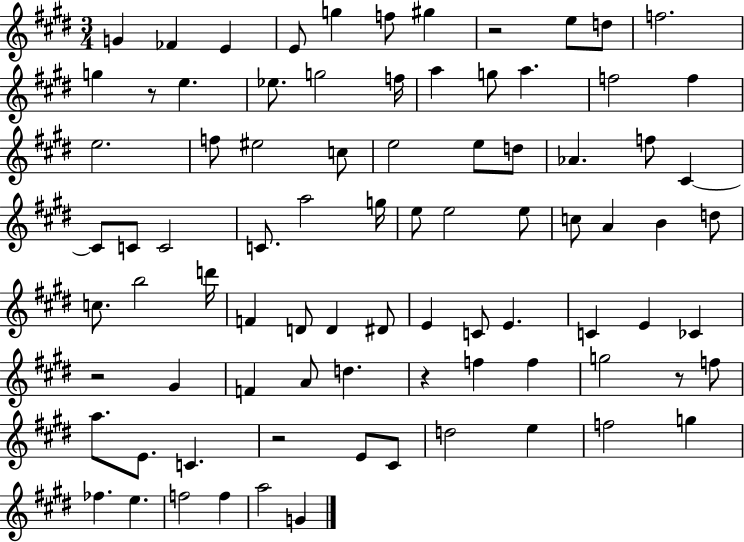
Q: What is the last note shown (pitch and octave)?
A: G4